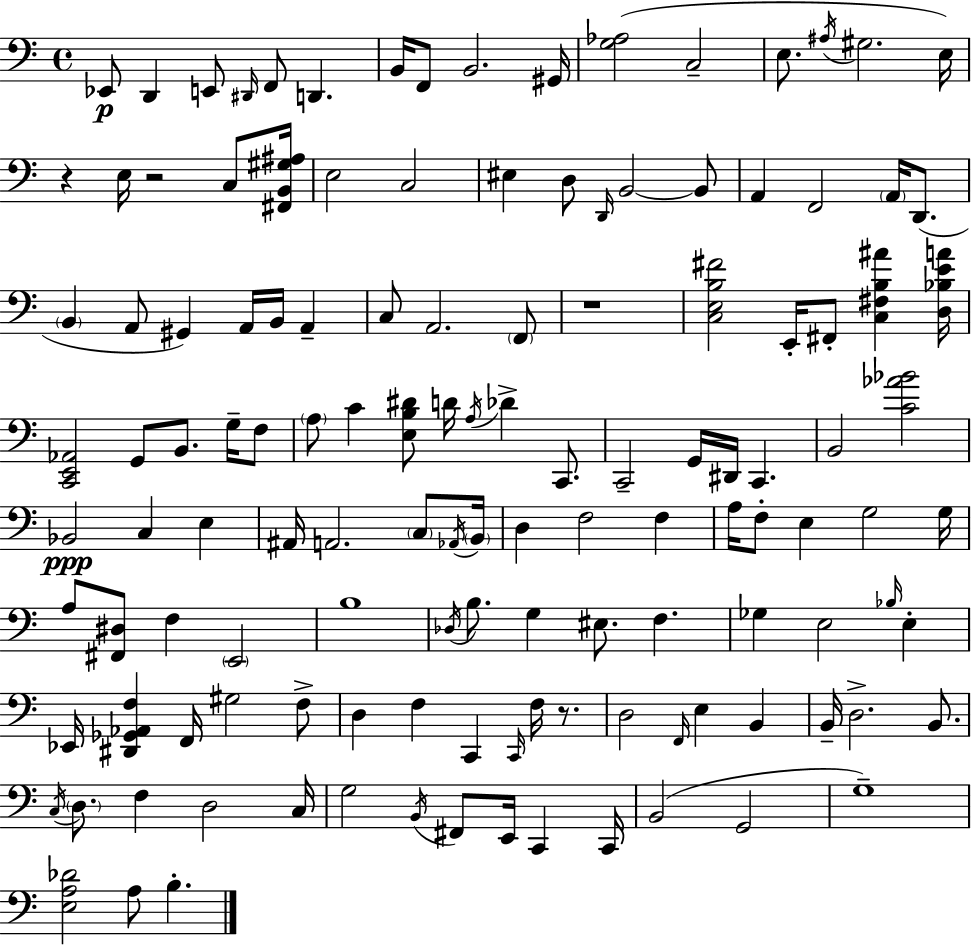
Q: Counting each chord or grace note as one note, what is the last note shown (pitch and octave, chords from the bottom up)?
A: B3